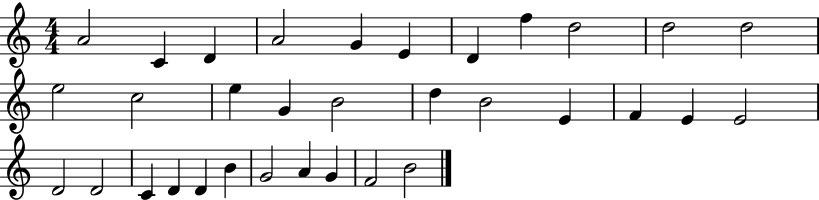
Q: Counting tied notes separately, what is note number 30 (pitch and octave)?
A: A4